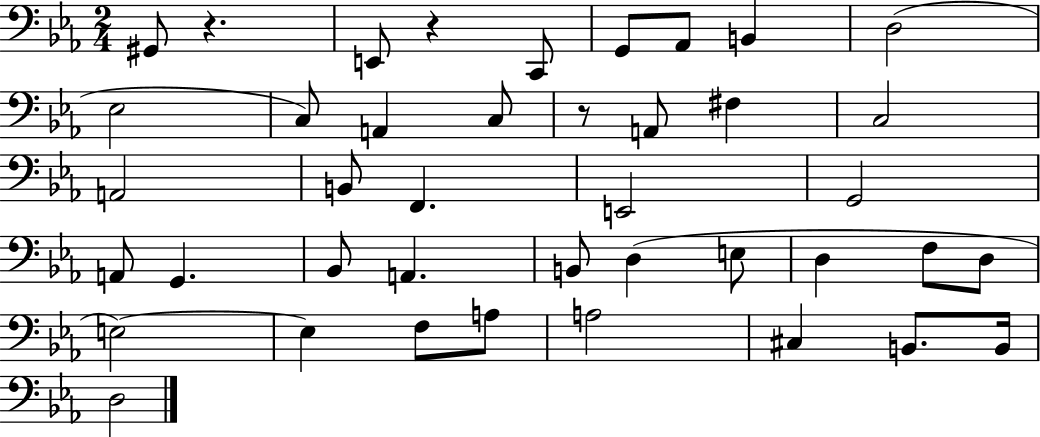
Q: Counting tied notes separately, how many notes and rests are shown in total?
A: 41